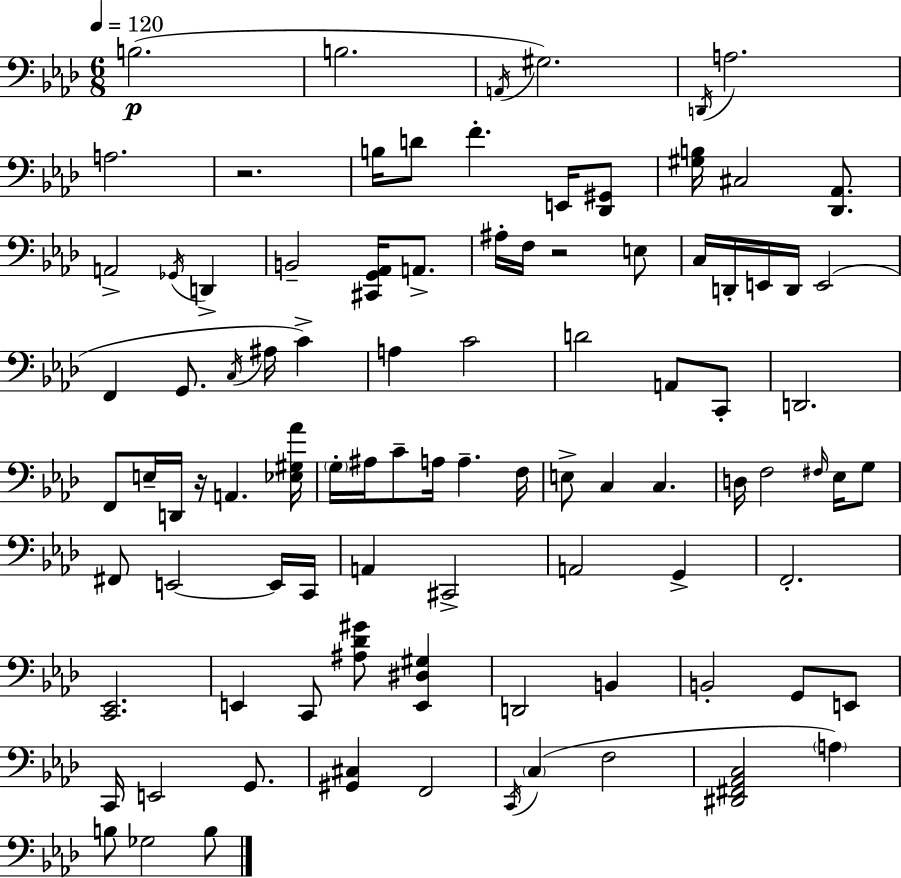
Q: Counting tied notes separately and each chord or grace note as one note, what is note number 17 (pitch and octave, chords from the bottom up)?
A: Gb2